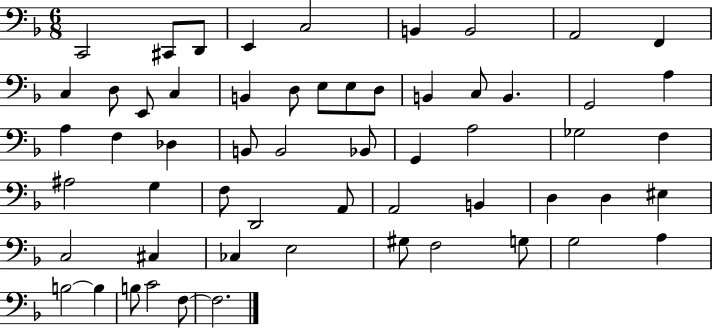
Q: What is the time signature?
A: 6/8